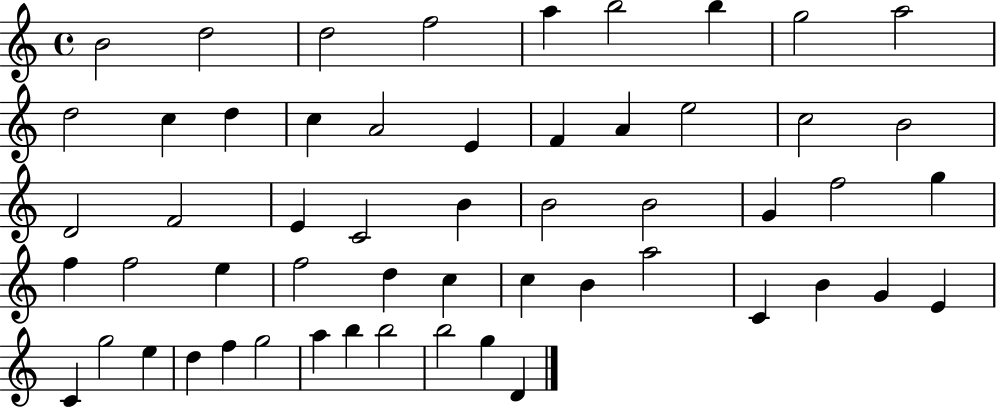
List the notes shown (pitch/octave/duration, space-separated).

B4/h D5/h D5/h F5/h A5/q B5/h B5/q G5/h A5/h D5/h C5/q D5/q C5/q A4/h E4/q F4/q A4/q E5/h C5/h B4/h D4/h F4/h E4/q C4/h B4/q B4/h B4/h G4/q F5/h G5/q F5/q F5/h E5/q F5/h D5/q C5/q C5/q B4/q A5/h C4/q B4/q G4/q E4/q C4/q G5/h E5/q D5/q F5/q G5/h A5/q B5/q B5/h B5/h G5/q D4/q